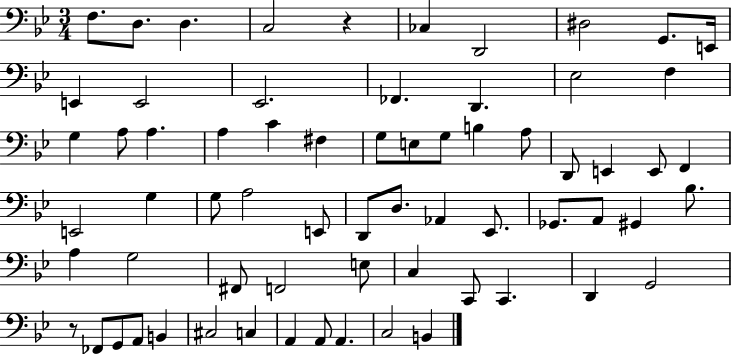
{
  \clef bass
  \numericTimeSignature
  \time 3/4
  \key bes \major
  f8. d8. d4. | c2 r4 | ces4 d,2 | dis2 g,8. e,16 | \break e,4 e,2 | ees,2. | fes,4. d,4. | ees2 f4 | \break g4 a8 a4. | a4 c'4 fis4 | g8 e8 g8 b4 a8 | d,8 e,4 e,8 f,4 | \break e,2 g4 | g8 a2 e,8 | d,8 d8. aes,4 ees,8. | ges,8. a,8 gis,4 bes8. | \break a4 g2 | fis,8 f,2 e8 | c4 c,8 c,4. | d,4 g,2 | \break r8 fes,8 g,8 a,8 b,4 | cis2 c4 | a,4 a,8 a,4. | c2 b,4 | \break \bar "|."
}